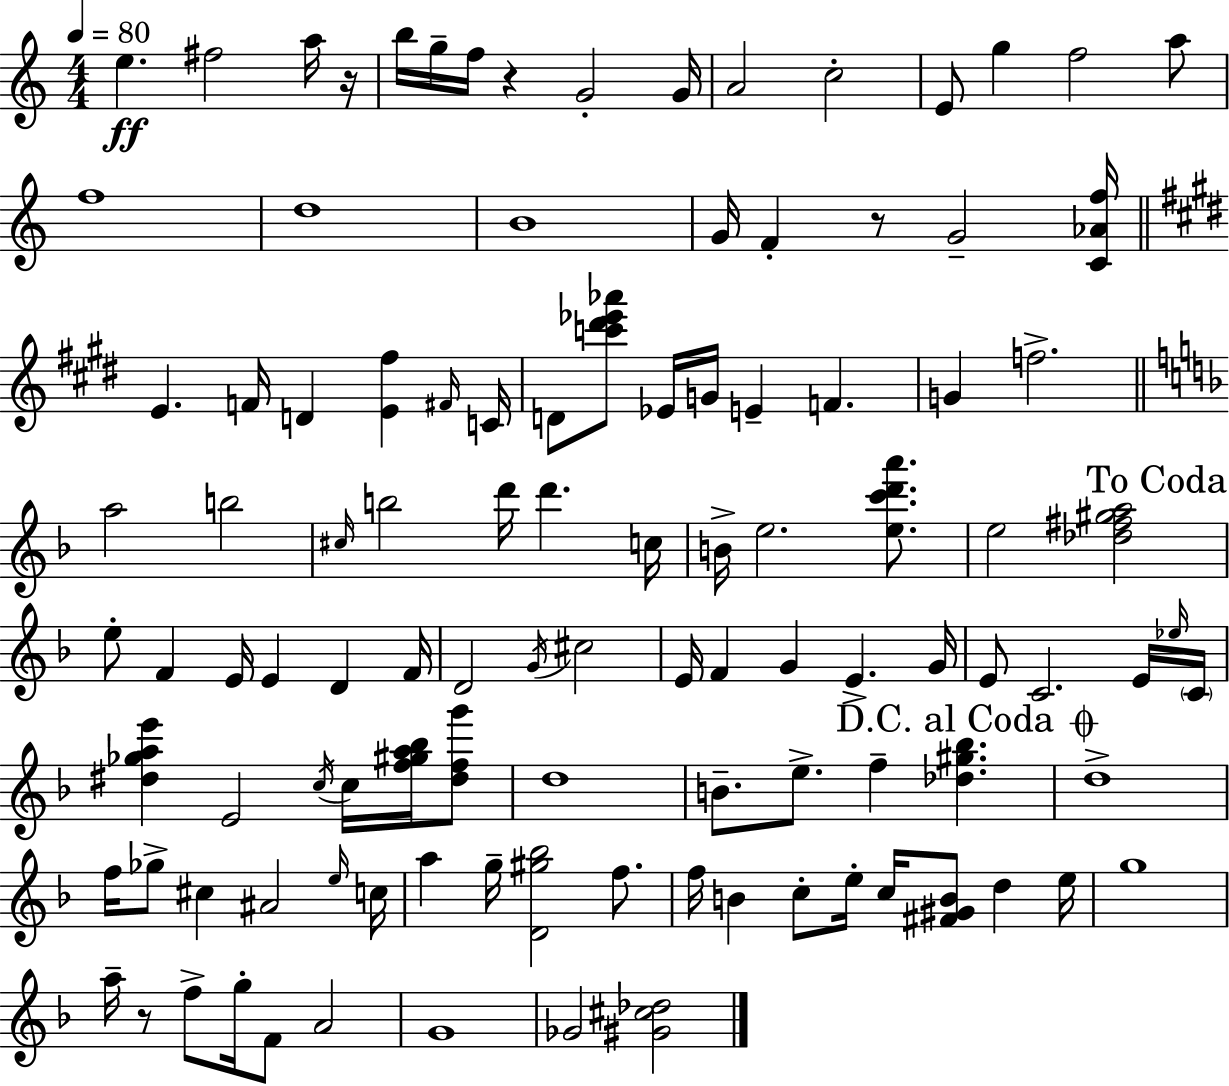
{
  \clef treble
  \numericTimeSignature
  \time 4/4
  \key c \major
  \tempo 4 = 80
  e''4.\ff fis''2 a''16 r16 | b''16 g''16-- f''16 r4 g'2-. g'16 | a'2 c''2-. | e'8 g''4 f''2 a''8 | \break f''1 | d''1 | b'1 | g'16 f'4-. r8 g'2-- <c' aes' f''>16 | \break \bar "||" \break \key e \major e'4. f'16 d'4 <e' fis''>4 \grace { fis'16 } c'16 | d'8 <c''' dis''' ees''' aes'''>8 ees'16 g'16 e'4-- f'4. | g'4 f''2.-> | \bar "||" \break \key f \major a''2 b''2 | \grace { cis''16 } b''2 d'''16 d'''4. c''16 | b'16-> e''2. <e'' c''' d''' a'''>8. | e''2 <des'' fis'' gis'' a''>2 | \break \once \override Score.RehearsalMark.break-visibility = #begin-of-line-invisible \once \override Score.RehearsalMark.self-alignment-X = #RIGHT \mark "To Coda" e''8-. f'4 e'16 e'4 d'4 f'16 | d'2 \acciaccatura { g'16 } cis''2 | e'16 f'4 g'4 e'4.-> g'16 | e'8 c'2. e'16 \grace { ees''16 } \parenthesize c'16 | \break <dis'' ges'' a'' e'''>4 e'2 \acciaccatura { c''16 } c''16 <f'' gis'' a'' bes''>16 <dis'' f'' g'''>8 | d''1 | b'8.-- e''8.-> f''4-- <des'' gis'' bes''>4. | \once \override Score.RehearsalMark.break-visibility = #begin-of-line-invisible \once \override Score.RehearsalMark.self-alignment-X = #RIGHT \mark "D.C. al Coda" <>^\markup { \musicglyph "scripts.coda" } d''1-> | \break f''16 ges''8-> cis''4 ais'2 \grace { e''16 } c''16 | a''4 g''16-- <d' gis'' bes''>2 f''8. | f''16 b'4 c''8-. e''16-. c''16 <fis' gis' b'>8 d''4 e''16 | g''1 | \break a''16-- r8 f''8-> g''16-. f'8 a'2 | g'1 | ges'2 <gis' cis'' des''>2 | \bar "|."
}